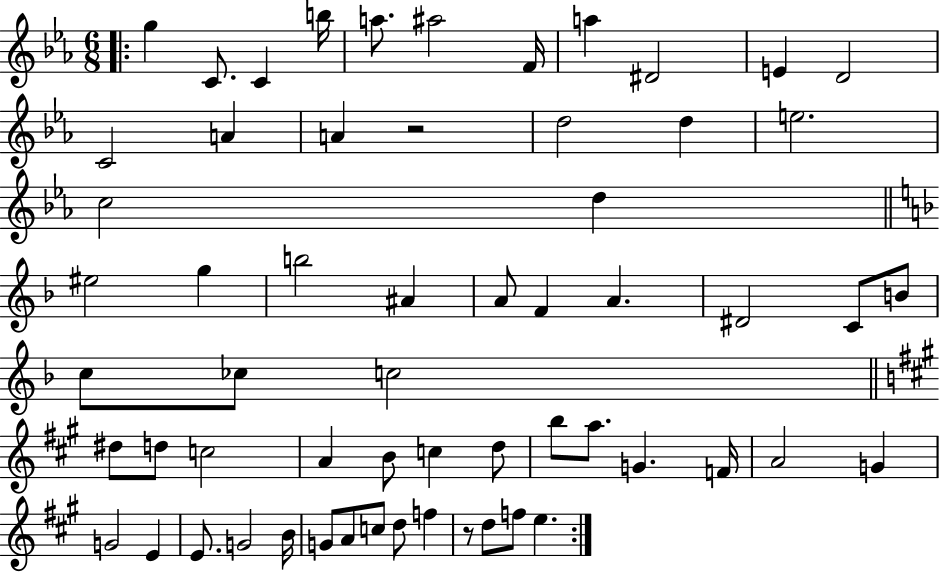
{
  \clef treble
  \numericTimeSignature
  \time 6/8
  \key ees \major
  \repeat volta 2 { \bar ".|:" g''4 c'8. c'4 b''16 | a''8. ais''2 f'16 | a''4 dis'2 | e'4 d'2 | \break c'2 a'4 | a'4 r2 | d''2 d''4 | e''2. | \break c''2 d''4 | \bar "||" \break \key d \minor eis''2 g''4 | b''2 ais'4 | a'8 f'4 a'4. | dis'2 c'8 b'8 | \break c''8 ces''8 c''2 | \bar "||" \break \key a \major dis''8 d''8 c''2 | a'4 b'8 c''4 d''8 | b''8 a''8. g'4. f'16 | a'2 g'4 | \break g'2 e'4 | e'8. g'2 b'16 | g'8 a'8 c''8 d''8 f''4 | r8 d''8 f''8 e''4. | \break }
}